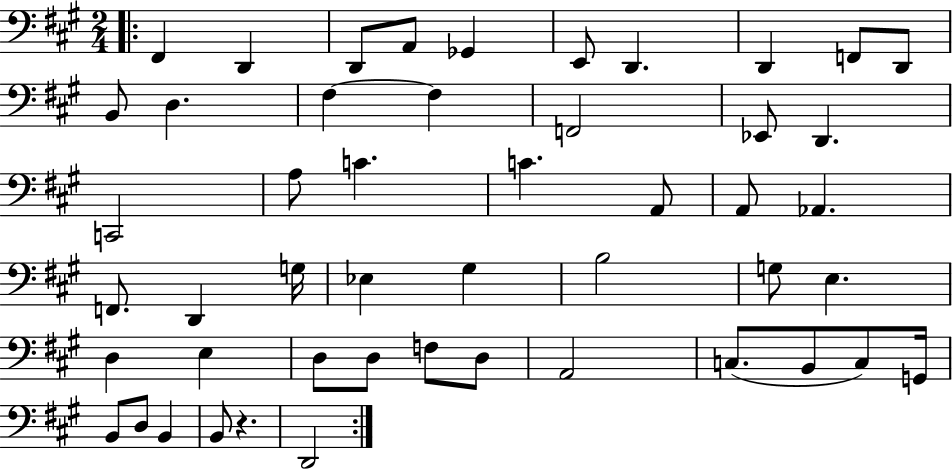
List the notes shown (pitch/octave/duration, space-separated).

F#2/q D2/q D2/e A2/e Gb2/q E2/e D2/q. D2/q F2/e D2/e B2/e D3/q. F#3/q F#3/q F2/h Eb2/e D2/q. C2/h A3/e C4/q. C4/q. A2/e A2/e Ab2/q. F2/e. D2/q G3/s Eb3/q G#3/q B3/h G3/e E3/q. D3/q E3/q D3/e D3/e F3/e D3/e A2/h C3/e. B2/e C3/e G2/s B2/e D3/e B2/q B2/e R/q. D2/h